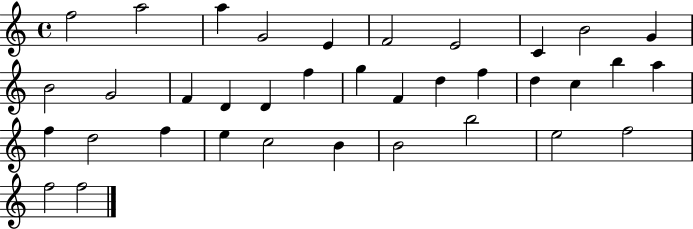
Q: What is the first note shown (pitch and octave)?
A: F5